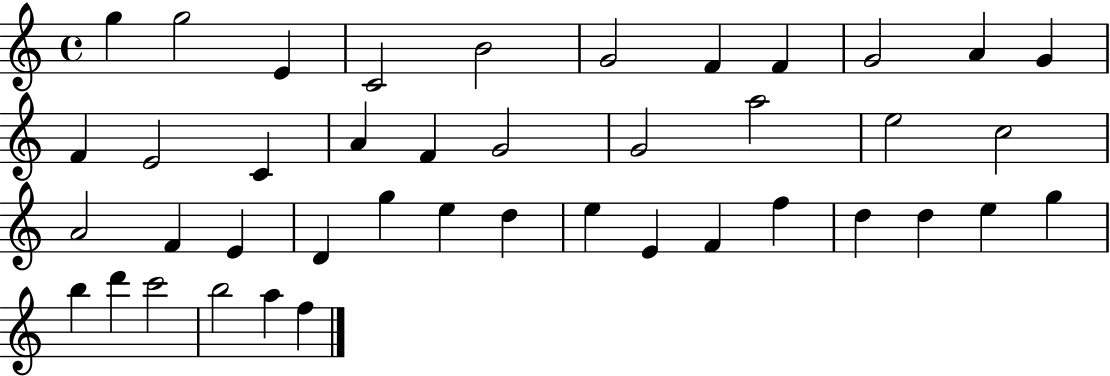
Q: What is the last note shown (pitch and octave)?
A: F5